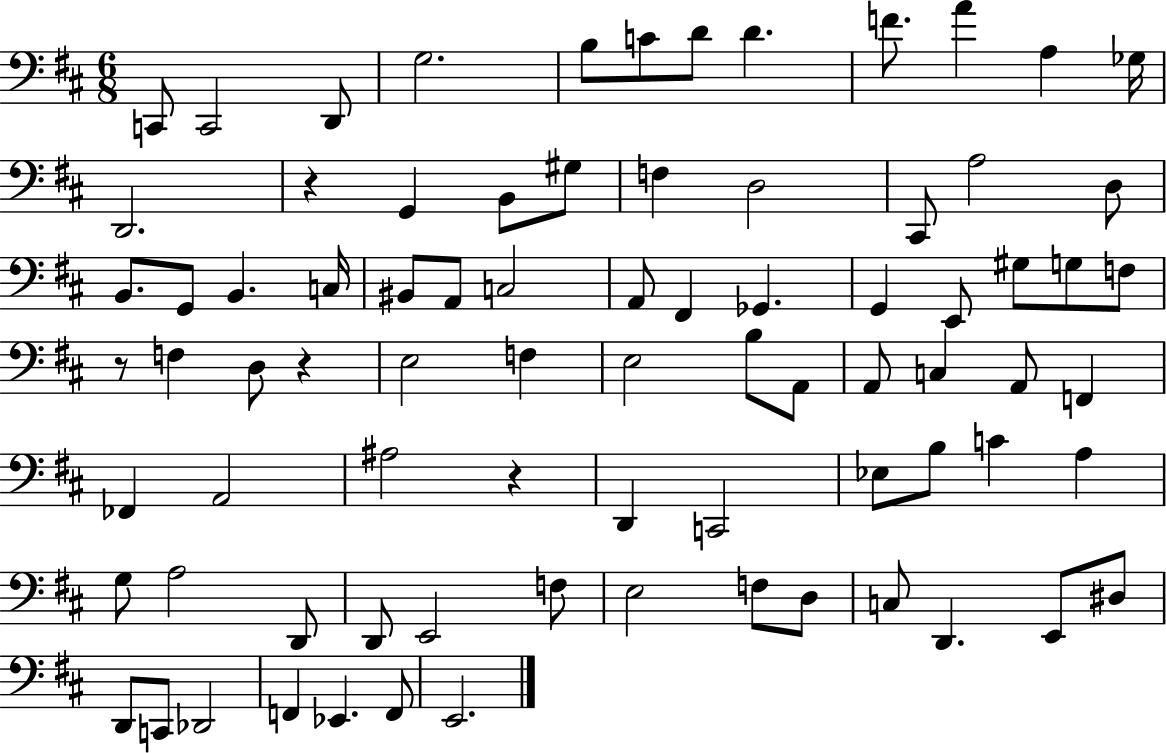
C2/e C2/h D2/e G3/h. B3/e C4/e D4/e D4/q. F4/e. A4/q A3/q Gb3/s D2/h. R/q G2/q B2/e G#3/e F3/q D3/h C#2/e A3/h D3/e B2/e. G2/e B2/q. C3/s B#2/e A2/e C3/h A2/e F#2/q Gb2/q. G2/q E2/e G#3/e G3/e F3/e R/e F3/q D3/e R/q E3/h F3/q E3/h B3/e A2/e A2/e C3/q A2/e F2/q Fb2/q A2/h A#3/h R/q D2/q C2/h Eb3/e B3/e C4/q A3/q G3/e A3/h D2/e D2/e E2/h F3/e E3/h F3/e D3/e C3/e D2/q. E2/e D#3/e D2/e C2/e Db2/h F2/q Eb2/q. F2/e E2/h.